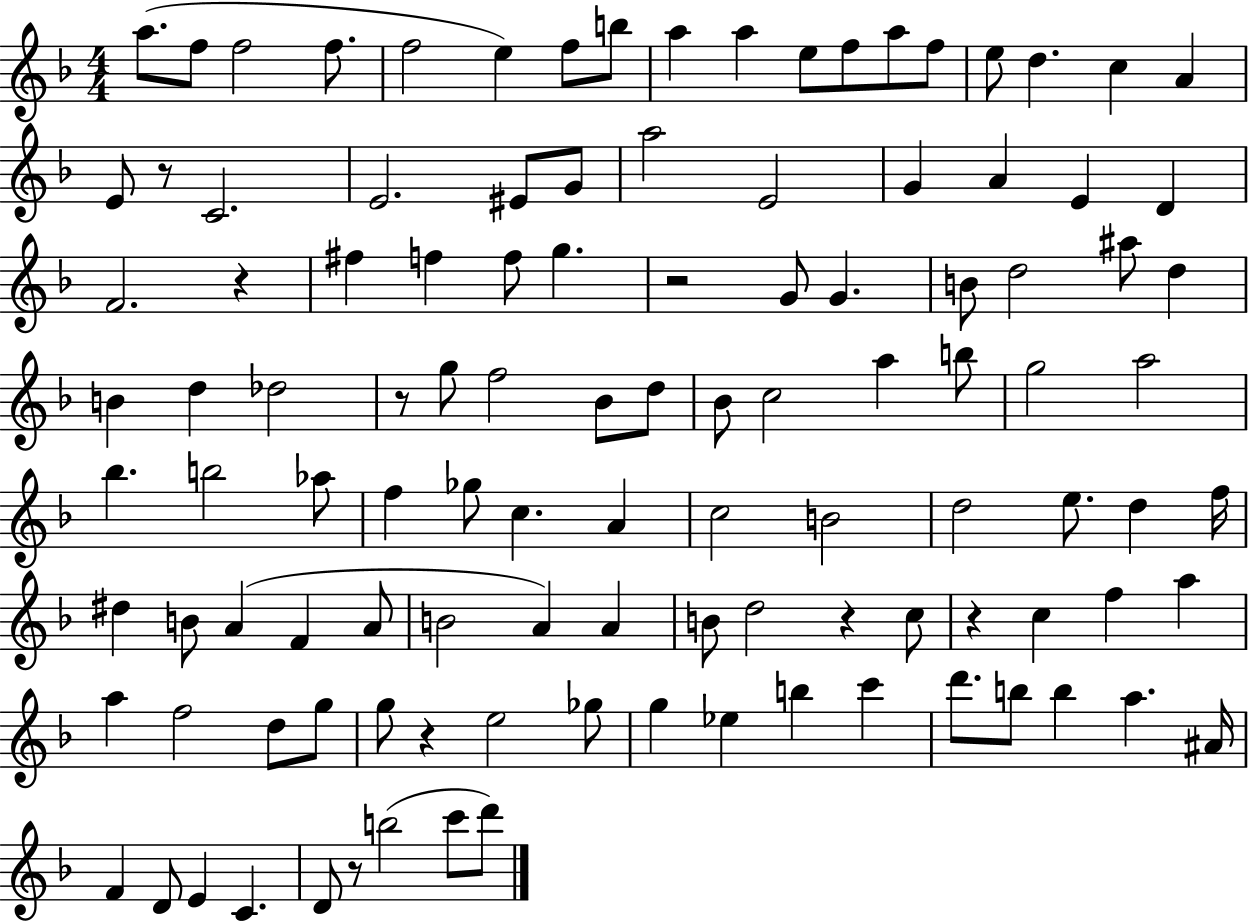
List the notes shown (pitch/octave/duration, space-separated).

A5/e. F5/e F5/h F5/e. F5/h E5/q F5/e B5/e A5/q A5/q E5/e F5/e A5/e F5/e E5/e D5/q. C5/q A4/q E4/e R/e C4/h. E4/h. E#4/e G4/e A5/h E4/h G4/q A4/q E4/q D4/q F4/h. R/q F#5/q F5/q F5/e G5/q. R/h G4/e G4/q. B4/e D5/h A#5/e D5/q B4/q D5/q Db5/h R/e G5/e F5/h Bb4/e D5/e Bb4/e C5/h A5/q B5/e G5/h A5/h Bb5/q. B5/h Ab5/e F5/q Gb5/e C5/q. A4/q C5/h B4/h D5/h E5/e. D5/q F5/s D#5/q B4/e A4/q F4/q A4/e B4/h A4/q A4/q B4/e D5/h R/q C5/e R/q C5/q F5/q A5/q A5/q F5/h D5/e G5/e G5/e R/q E5/h Gb5/e G5/q Eb5/q B5/q C6/q D6/e. B5/e B5/q A5/q. A#4/s F4/q D4/e E4/q C4/q. D4/e R/e B5/h C6/e D6/e